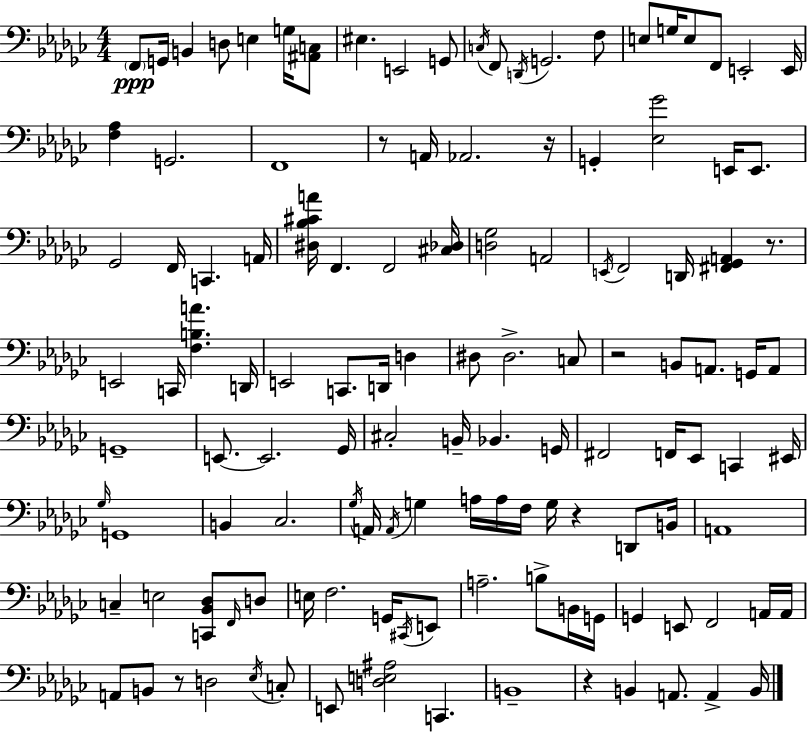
{
  \clef bass
  \numericTimeSignature
  \time 4/4
  \key ees \minor
  \parenthesize f,8\ppp g,16 b,4 d8 e4 g16 <ais, c>8 | eis4. e,2 g,8 | \acciaccatura { c16 } f,8 \acciaccatura { d,16 } g,2. f8 | e8 g16 e8 f,8 e,2-. e,16 | \break <f aes>4 g,2. | f,1 | r8 a,16 aes,2. r16 | g,4-. <ees ges'>2 e,16 e,8. | \break ges,2 f,16 c,4. a,16 | <dis bes cis' a'>16 f,4. f,2 <cis des>16 | <d ges>2 a,2 | \acciaccatura { e,16 } f,2 d,16 <fis, ges, a,>4 r8. | \break e,2 c,16 <f b a'>4. d,16 | e,2 c,8. d,16 d4 | dis8 dis2.-> c8 | r2 b,8 a,8. g,16 a,8 | \break g,1-- | e,8.~ e,2. ges,16 | cis2-. b,16-- bes,4. g,16 | fis,2 f,16 ees,8 c,4 eis,16 | \break \grace { ges16 } g,1 | b,4 ces2. | \acciaccatura { ges16 } a,16 \acciaccatura { a,16 } g4 a16 a16 f16 g16 r4 d,8 b,16 | a,1 | \break c4-- e2 <c, bes, des>8 \grace { f,16 } d8 | e16 f2. g,16 \acciaccatura { cis,16 } e,8 | a2.-- b8-> b,16 g,16 | g,4 e,8 f,2 a,16 a,16 | \break a,8 b,8 r8 d2 \acciaccatura { ees16 } c8-. | e,8 <d e ais>2 c,4. | b,1-- | r4 b,4 a,8. a,4-> b,16 | \break \bar "|."
}